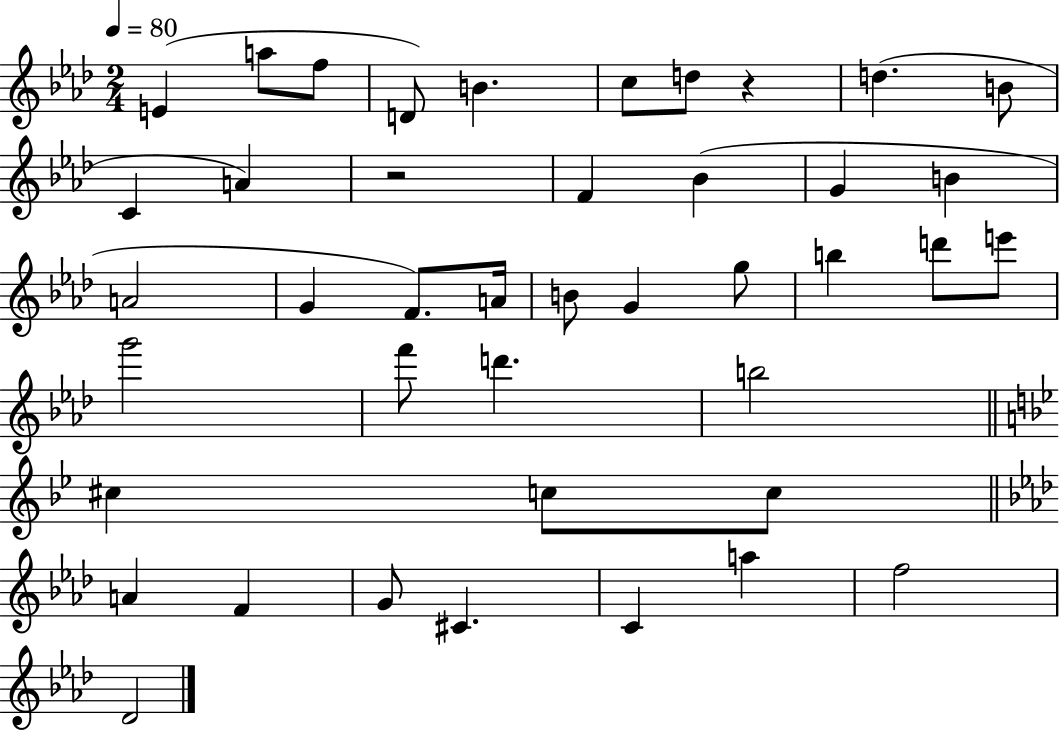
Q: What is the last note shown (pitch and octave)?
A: Db4